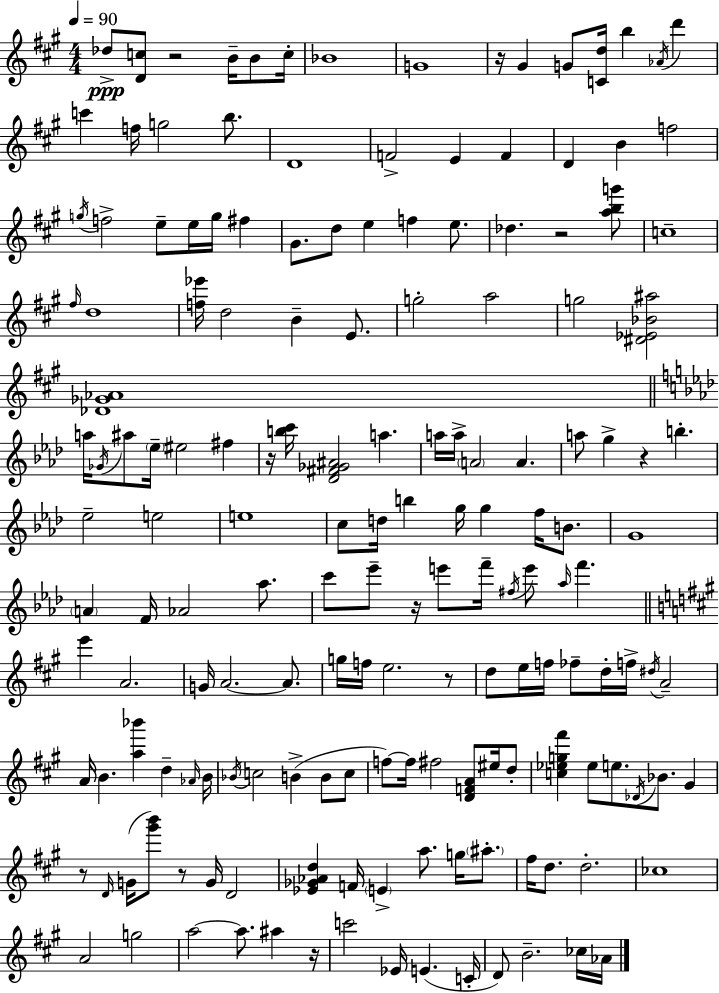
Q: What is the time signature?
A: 4/4